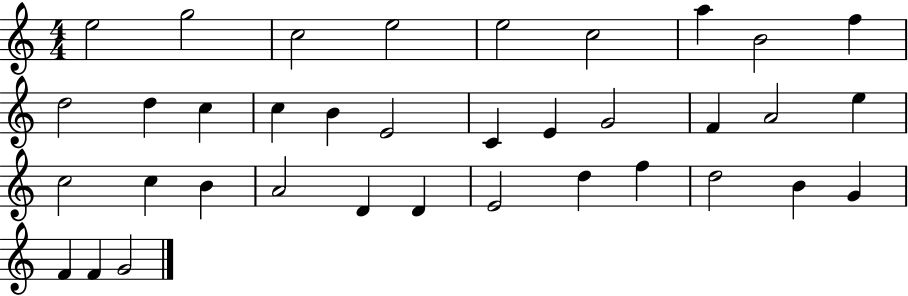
X:1
T:
M:4/4
L:1/8
K:C
e4 g4 | c4 e4 | e4 c4 | a2 B4 f2 |
d4 d2 c2 | c2 B2 E4 | C2 E2 G4 | F2 A4 e2 |
c4 c2 B2 | A4 D2 D2 | E4 d2 f2 | d4 B2 G2 |
F2 F2 G4 |]